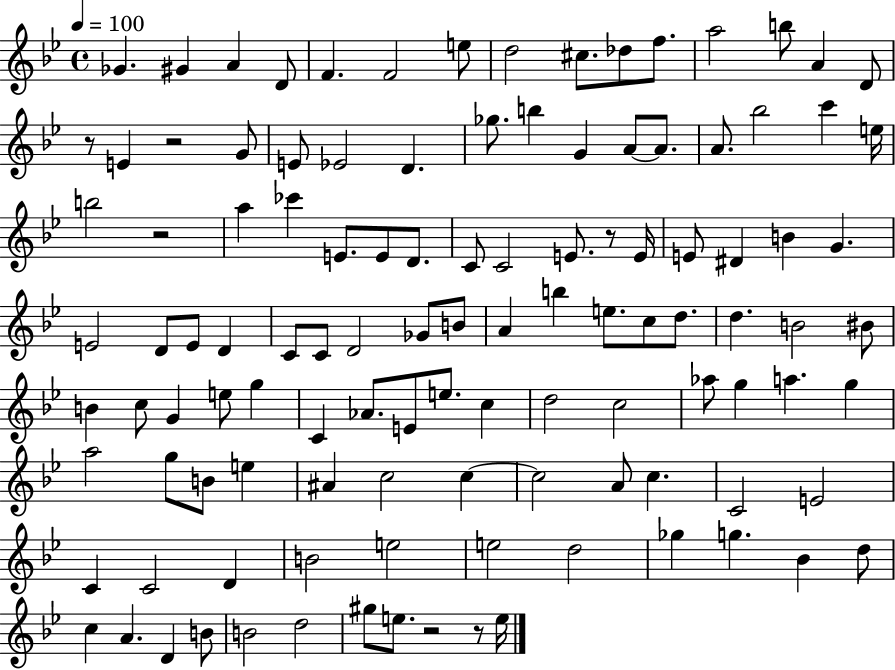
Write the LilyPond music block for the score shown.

{
  \clef treble
  \time 4/4
  \defaultTimeSignature
  \key bes \major
  \tempo 4 = 100
  ges'4. gis'4 a'4 d'8 | f'4. f'2 e''8 | d''2 cis''8. des''8 f''8. | a''2 b''8 a'4 d'8 | \break r8 e'4 r2 g'8 | e'8 ees'2 d'4. | ges''8. b''4 g'4 a'8~ a'8. | a'8. bes''2 c'''4 e''16 | \break b''2 r2 | a''4 ces'''4 e'8. e'8 d'8. | c'8 c'2 e'8. r8 e'16 | e'8 dis'4 b'4 g'4. | \break e'2 d'8 e'8 d'4 | c'8 c'8 d'2 ges'8 b'8 | a'4 b''4 e''8. c''8 d''8. | d''4. b'2 bis'8 | \break b'4 c''8 g'4 e''8 g''4 | c'4 aes'8. e'8 e''8. c''4 | d''2 c''2 | aes''8 g''4 a''4. g''4 | \break a''2 g''8 b'8 e''4 | ais'4 c''2 c''4~ | c''2 a'8 c''4. | c'2 e'2 | \break c'4 c'2 d'4 | b'2 e''2 | e''2 d''2 | ges''4 g''4. bes'4 d''8 | \break c''4 a'4. d'4 b'8 | b'2 d''2 | gis''8 e''8. r2 r8 e''16 | \bar "|."
}